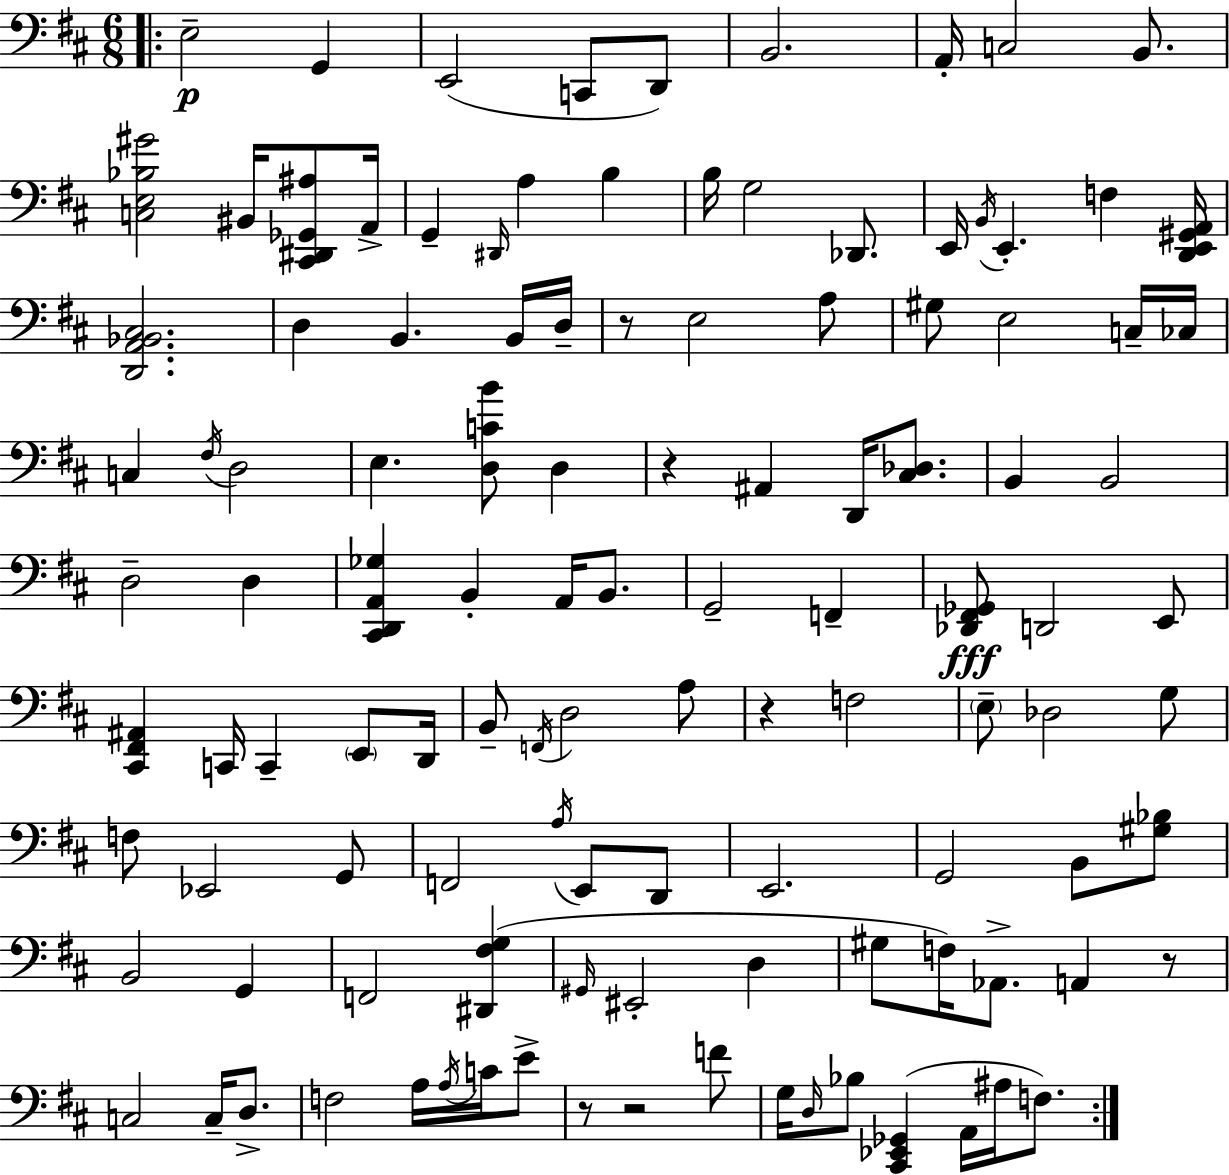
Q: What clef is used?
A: bass